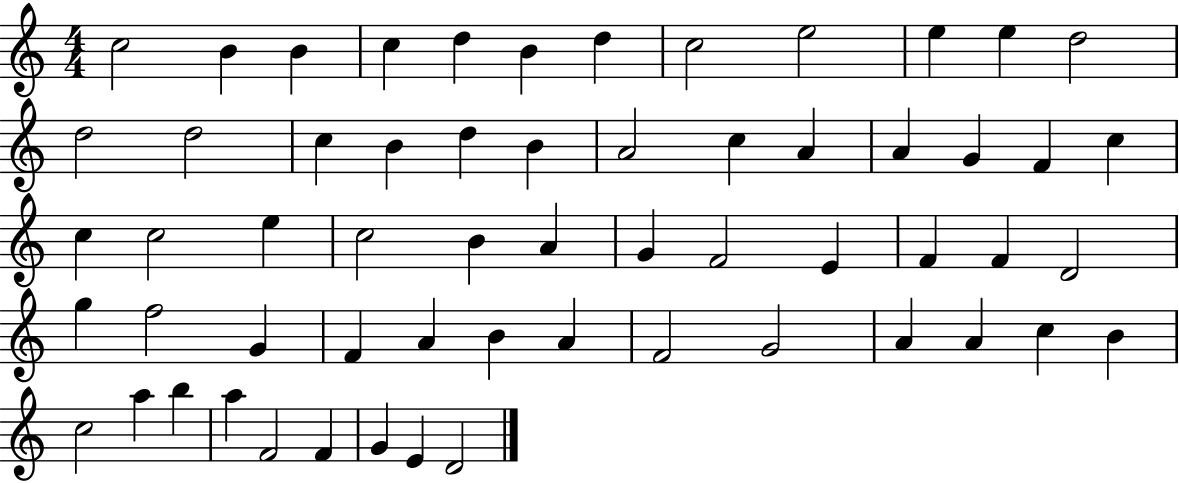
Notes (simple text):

C5/h B4/q B4/q C5/q D5/q B4/q D5/q C5/h E5/h E5/q E5/q D5/h D5/h D5/h C5/q B4/q D5/q B4/q A4/h C5/q A4/q A4/q G4/q F4/q C5/q C5/q C5/h E5/q C5/h B4/q A4/q G4/q F4/h E4/q F4/q F4/q D4/h G5/q F5/h G4/q F4/q A4/q B4/q A4/q F4/h G4/h A4/q A4/q C5/q B4/q C5/h A5/q B5/q A5/q F4/h F4/q G4/q E4/q D4/h